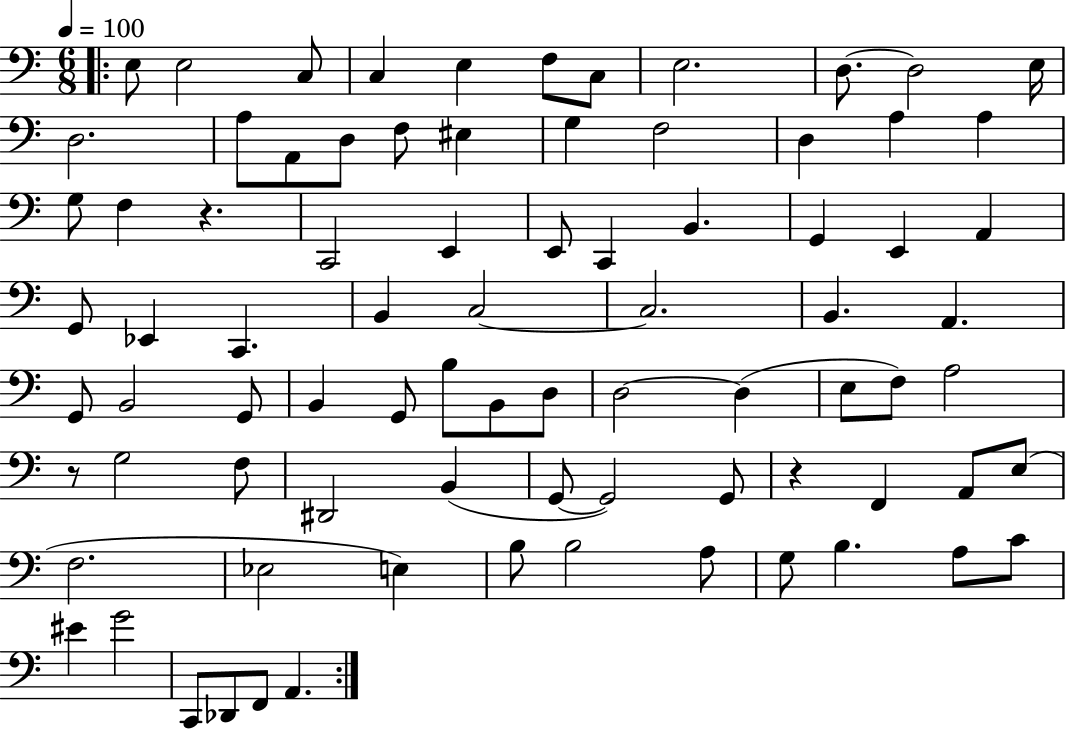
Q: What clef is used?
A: bass